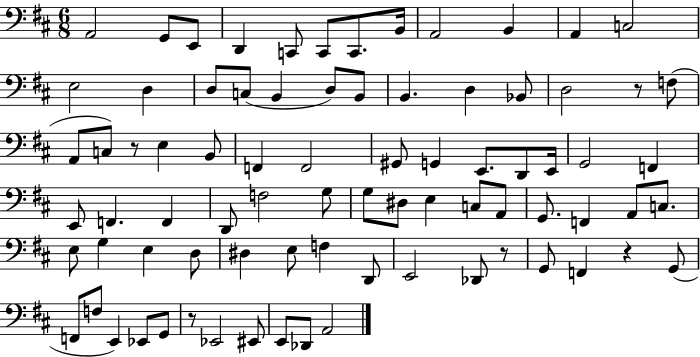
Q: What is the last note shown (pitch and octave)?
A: A2